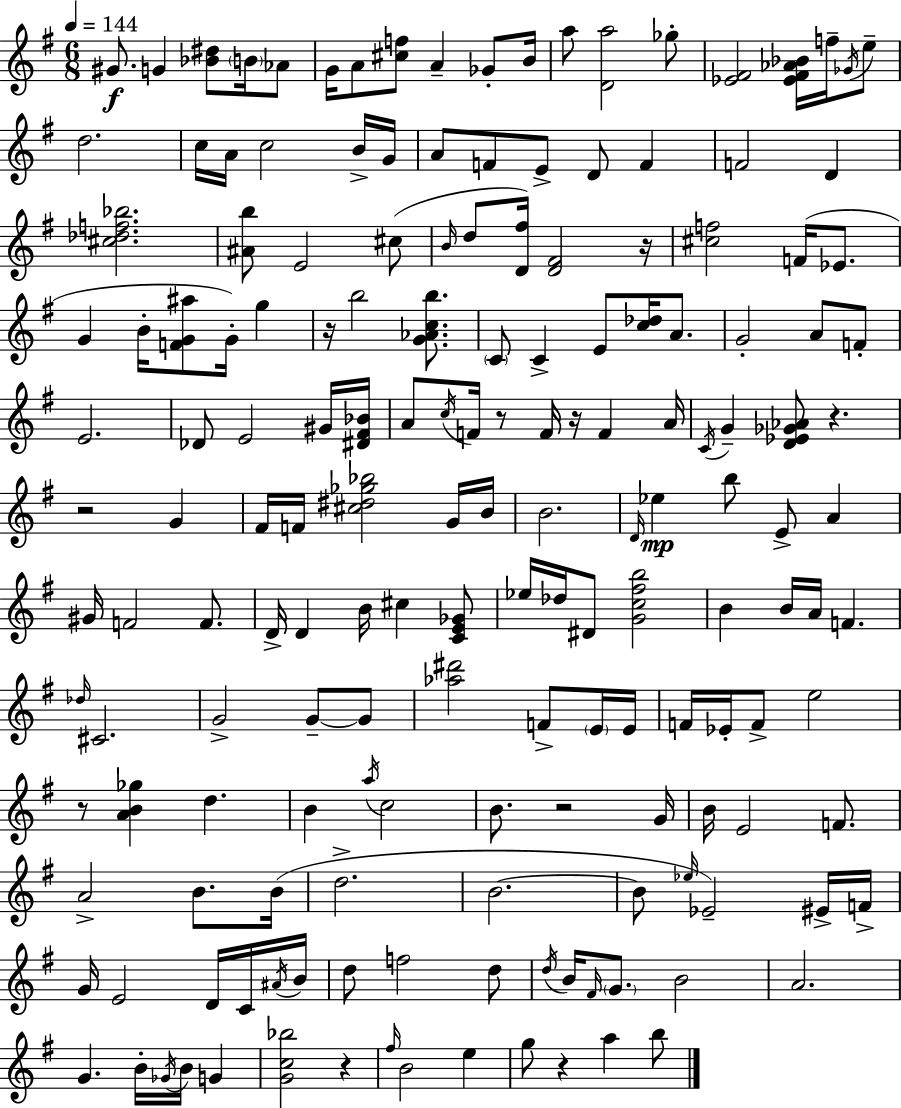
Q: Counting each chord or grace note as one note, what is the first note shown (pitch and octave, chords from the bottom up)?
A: G#4